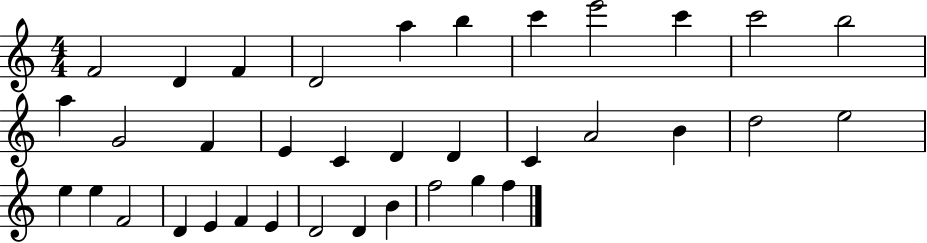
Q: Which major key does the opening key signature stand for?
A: C major